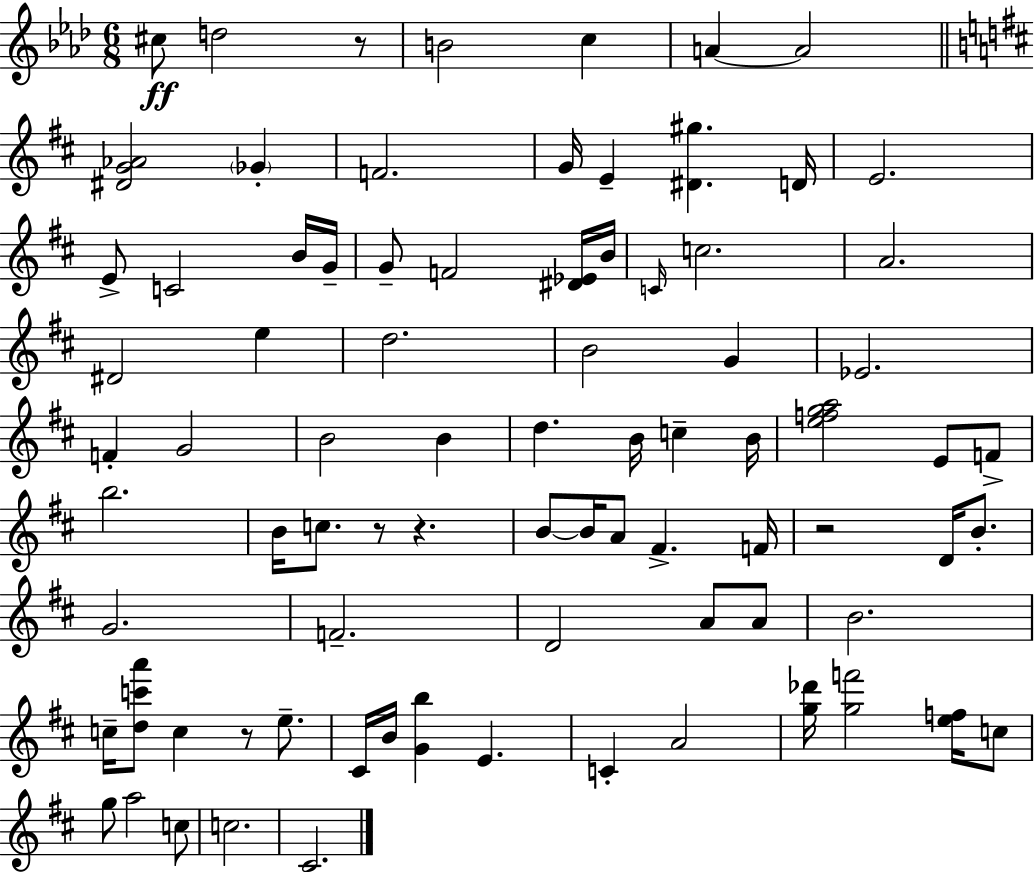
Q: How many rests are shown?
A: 5